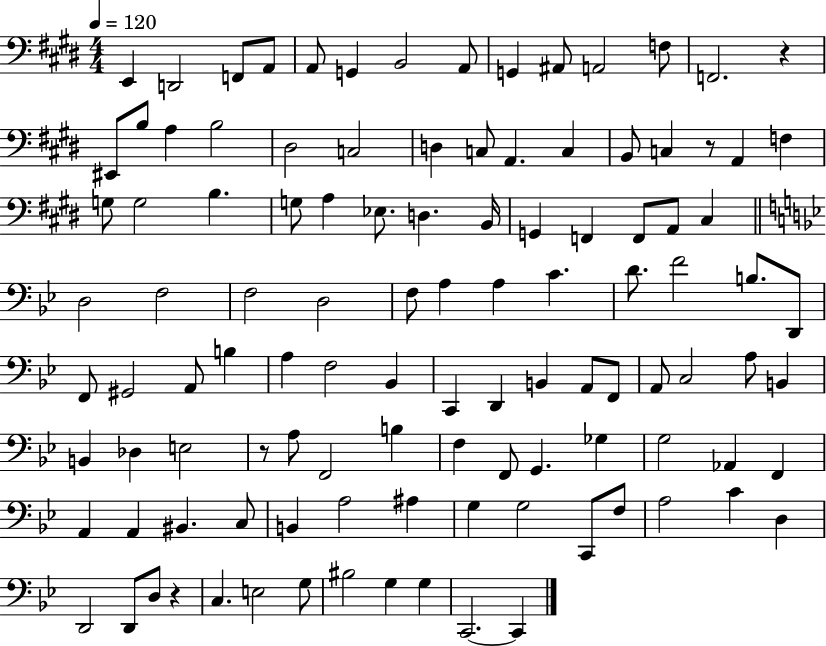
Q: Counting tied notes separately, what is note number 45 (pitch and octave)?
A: F3